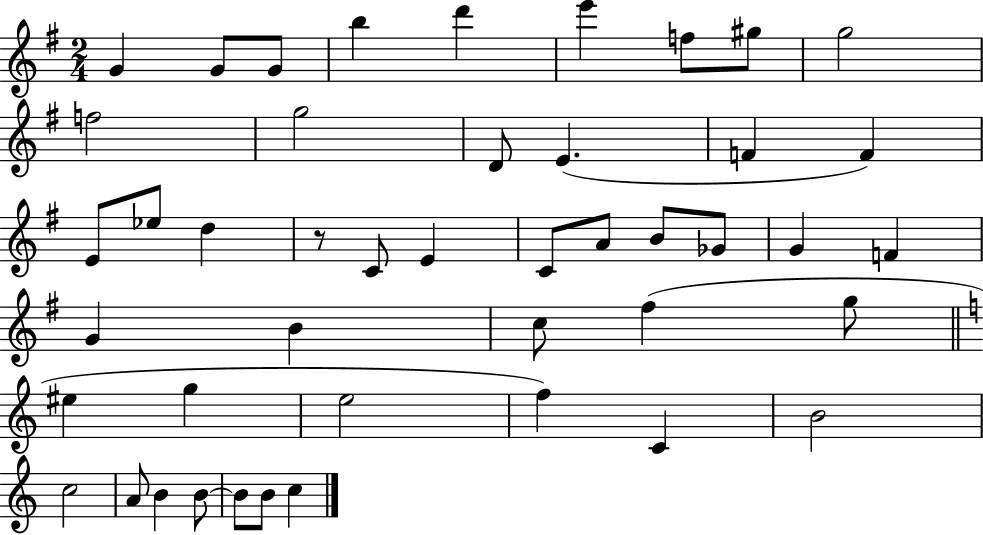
X:1
T:
M:2/4
L:1/8
K:G
G2 G G | b2 d'2 | e'2 =f ^g | g4 |
=f4 | g4 | D (E3 | =F2 =F2) |
E _e d2 | z C E2 | C A B _G | G2 =F2 |
G2 B2 | c (f2 g ||
K:C
^e2 g2 | e4 | f2) C2 | B4 |
c4 | A B2 B- | B B c2 |]